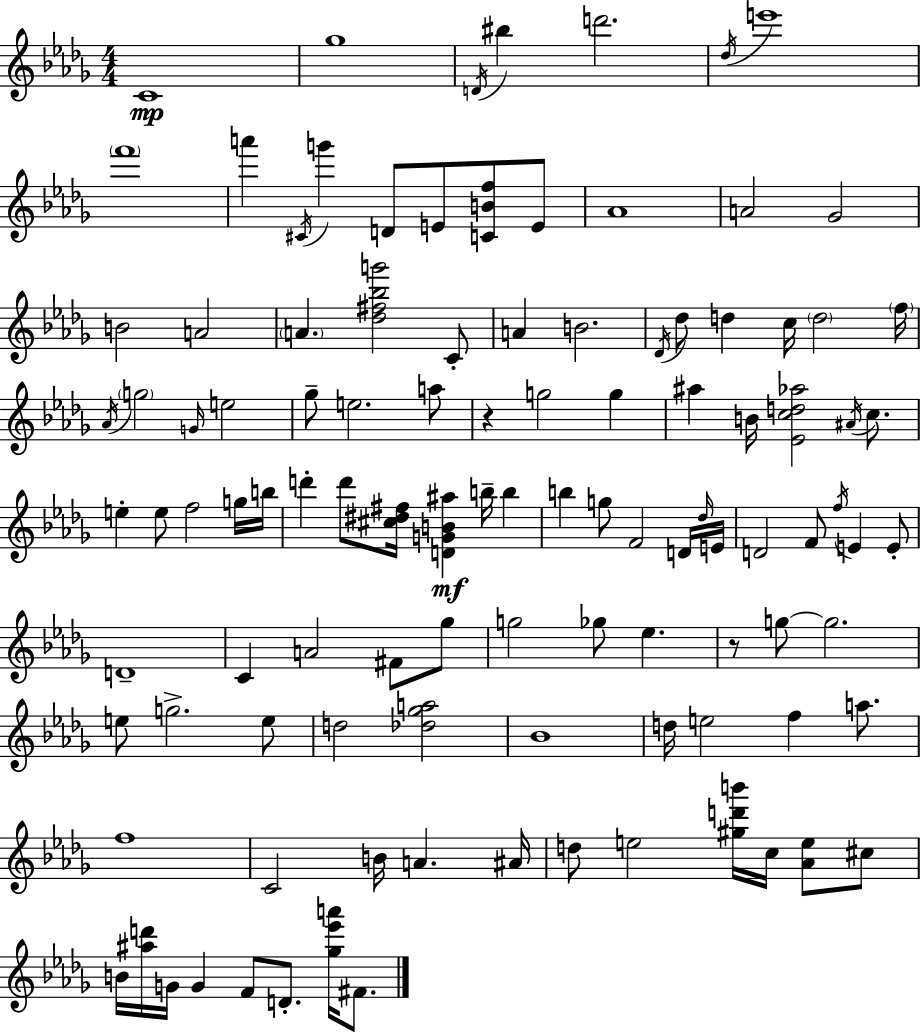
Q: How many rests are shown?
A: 2